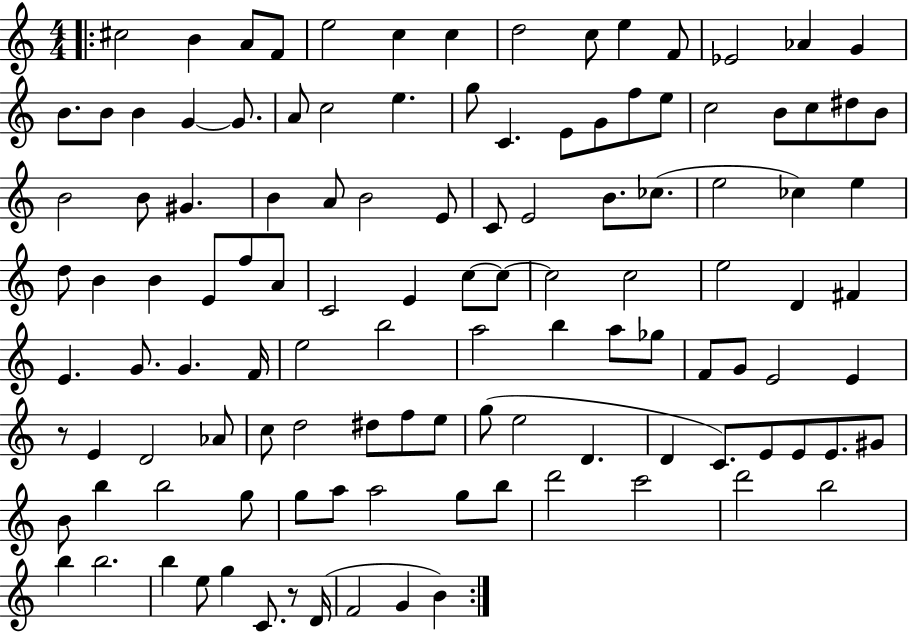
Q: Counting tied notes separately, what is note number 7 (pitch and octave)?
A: C5